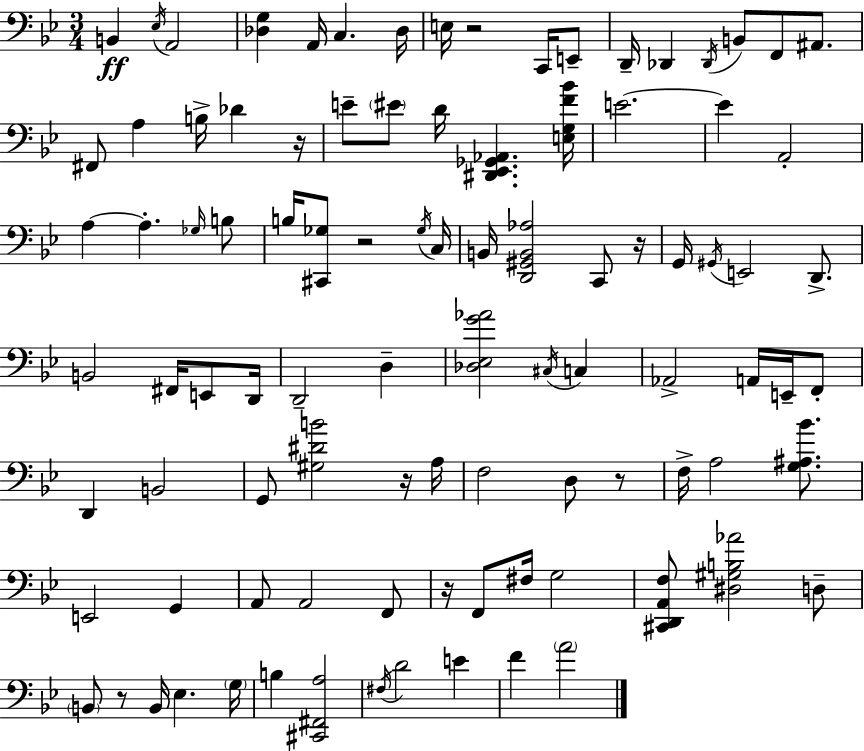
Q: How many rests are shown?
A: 8